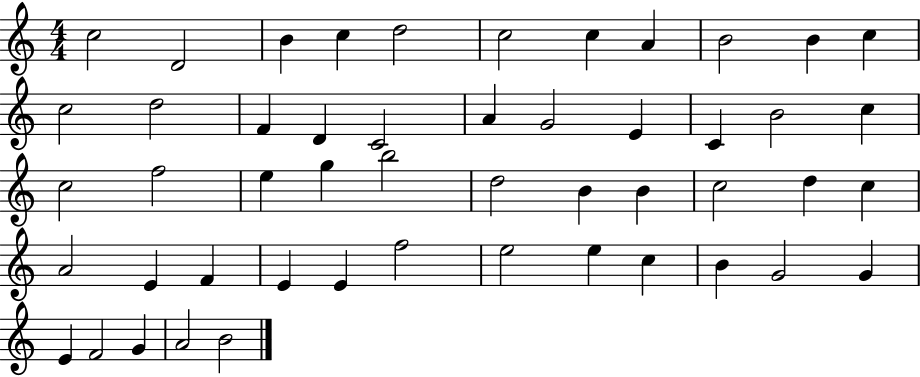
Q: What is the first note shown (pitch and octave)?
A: C5